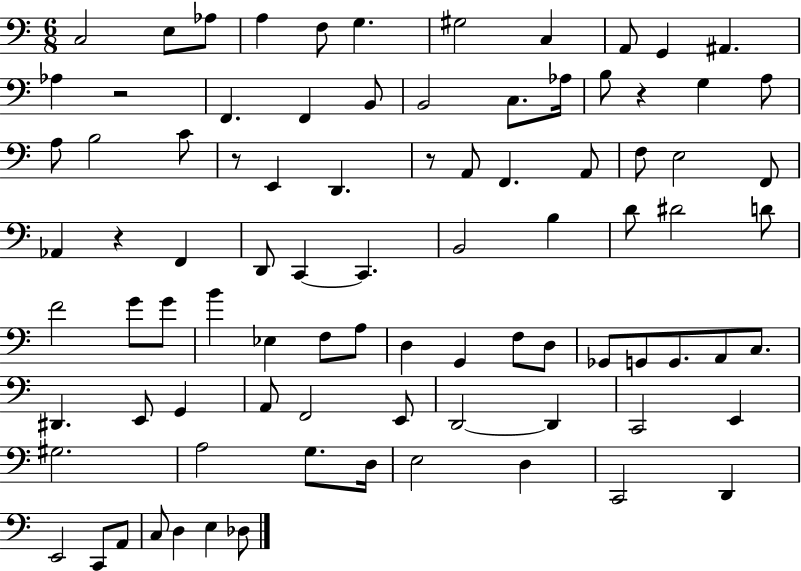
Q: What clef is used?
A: bass